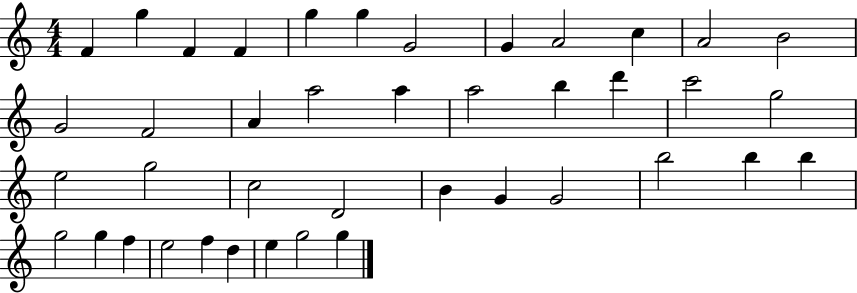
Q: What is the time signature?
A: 4/4